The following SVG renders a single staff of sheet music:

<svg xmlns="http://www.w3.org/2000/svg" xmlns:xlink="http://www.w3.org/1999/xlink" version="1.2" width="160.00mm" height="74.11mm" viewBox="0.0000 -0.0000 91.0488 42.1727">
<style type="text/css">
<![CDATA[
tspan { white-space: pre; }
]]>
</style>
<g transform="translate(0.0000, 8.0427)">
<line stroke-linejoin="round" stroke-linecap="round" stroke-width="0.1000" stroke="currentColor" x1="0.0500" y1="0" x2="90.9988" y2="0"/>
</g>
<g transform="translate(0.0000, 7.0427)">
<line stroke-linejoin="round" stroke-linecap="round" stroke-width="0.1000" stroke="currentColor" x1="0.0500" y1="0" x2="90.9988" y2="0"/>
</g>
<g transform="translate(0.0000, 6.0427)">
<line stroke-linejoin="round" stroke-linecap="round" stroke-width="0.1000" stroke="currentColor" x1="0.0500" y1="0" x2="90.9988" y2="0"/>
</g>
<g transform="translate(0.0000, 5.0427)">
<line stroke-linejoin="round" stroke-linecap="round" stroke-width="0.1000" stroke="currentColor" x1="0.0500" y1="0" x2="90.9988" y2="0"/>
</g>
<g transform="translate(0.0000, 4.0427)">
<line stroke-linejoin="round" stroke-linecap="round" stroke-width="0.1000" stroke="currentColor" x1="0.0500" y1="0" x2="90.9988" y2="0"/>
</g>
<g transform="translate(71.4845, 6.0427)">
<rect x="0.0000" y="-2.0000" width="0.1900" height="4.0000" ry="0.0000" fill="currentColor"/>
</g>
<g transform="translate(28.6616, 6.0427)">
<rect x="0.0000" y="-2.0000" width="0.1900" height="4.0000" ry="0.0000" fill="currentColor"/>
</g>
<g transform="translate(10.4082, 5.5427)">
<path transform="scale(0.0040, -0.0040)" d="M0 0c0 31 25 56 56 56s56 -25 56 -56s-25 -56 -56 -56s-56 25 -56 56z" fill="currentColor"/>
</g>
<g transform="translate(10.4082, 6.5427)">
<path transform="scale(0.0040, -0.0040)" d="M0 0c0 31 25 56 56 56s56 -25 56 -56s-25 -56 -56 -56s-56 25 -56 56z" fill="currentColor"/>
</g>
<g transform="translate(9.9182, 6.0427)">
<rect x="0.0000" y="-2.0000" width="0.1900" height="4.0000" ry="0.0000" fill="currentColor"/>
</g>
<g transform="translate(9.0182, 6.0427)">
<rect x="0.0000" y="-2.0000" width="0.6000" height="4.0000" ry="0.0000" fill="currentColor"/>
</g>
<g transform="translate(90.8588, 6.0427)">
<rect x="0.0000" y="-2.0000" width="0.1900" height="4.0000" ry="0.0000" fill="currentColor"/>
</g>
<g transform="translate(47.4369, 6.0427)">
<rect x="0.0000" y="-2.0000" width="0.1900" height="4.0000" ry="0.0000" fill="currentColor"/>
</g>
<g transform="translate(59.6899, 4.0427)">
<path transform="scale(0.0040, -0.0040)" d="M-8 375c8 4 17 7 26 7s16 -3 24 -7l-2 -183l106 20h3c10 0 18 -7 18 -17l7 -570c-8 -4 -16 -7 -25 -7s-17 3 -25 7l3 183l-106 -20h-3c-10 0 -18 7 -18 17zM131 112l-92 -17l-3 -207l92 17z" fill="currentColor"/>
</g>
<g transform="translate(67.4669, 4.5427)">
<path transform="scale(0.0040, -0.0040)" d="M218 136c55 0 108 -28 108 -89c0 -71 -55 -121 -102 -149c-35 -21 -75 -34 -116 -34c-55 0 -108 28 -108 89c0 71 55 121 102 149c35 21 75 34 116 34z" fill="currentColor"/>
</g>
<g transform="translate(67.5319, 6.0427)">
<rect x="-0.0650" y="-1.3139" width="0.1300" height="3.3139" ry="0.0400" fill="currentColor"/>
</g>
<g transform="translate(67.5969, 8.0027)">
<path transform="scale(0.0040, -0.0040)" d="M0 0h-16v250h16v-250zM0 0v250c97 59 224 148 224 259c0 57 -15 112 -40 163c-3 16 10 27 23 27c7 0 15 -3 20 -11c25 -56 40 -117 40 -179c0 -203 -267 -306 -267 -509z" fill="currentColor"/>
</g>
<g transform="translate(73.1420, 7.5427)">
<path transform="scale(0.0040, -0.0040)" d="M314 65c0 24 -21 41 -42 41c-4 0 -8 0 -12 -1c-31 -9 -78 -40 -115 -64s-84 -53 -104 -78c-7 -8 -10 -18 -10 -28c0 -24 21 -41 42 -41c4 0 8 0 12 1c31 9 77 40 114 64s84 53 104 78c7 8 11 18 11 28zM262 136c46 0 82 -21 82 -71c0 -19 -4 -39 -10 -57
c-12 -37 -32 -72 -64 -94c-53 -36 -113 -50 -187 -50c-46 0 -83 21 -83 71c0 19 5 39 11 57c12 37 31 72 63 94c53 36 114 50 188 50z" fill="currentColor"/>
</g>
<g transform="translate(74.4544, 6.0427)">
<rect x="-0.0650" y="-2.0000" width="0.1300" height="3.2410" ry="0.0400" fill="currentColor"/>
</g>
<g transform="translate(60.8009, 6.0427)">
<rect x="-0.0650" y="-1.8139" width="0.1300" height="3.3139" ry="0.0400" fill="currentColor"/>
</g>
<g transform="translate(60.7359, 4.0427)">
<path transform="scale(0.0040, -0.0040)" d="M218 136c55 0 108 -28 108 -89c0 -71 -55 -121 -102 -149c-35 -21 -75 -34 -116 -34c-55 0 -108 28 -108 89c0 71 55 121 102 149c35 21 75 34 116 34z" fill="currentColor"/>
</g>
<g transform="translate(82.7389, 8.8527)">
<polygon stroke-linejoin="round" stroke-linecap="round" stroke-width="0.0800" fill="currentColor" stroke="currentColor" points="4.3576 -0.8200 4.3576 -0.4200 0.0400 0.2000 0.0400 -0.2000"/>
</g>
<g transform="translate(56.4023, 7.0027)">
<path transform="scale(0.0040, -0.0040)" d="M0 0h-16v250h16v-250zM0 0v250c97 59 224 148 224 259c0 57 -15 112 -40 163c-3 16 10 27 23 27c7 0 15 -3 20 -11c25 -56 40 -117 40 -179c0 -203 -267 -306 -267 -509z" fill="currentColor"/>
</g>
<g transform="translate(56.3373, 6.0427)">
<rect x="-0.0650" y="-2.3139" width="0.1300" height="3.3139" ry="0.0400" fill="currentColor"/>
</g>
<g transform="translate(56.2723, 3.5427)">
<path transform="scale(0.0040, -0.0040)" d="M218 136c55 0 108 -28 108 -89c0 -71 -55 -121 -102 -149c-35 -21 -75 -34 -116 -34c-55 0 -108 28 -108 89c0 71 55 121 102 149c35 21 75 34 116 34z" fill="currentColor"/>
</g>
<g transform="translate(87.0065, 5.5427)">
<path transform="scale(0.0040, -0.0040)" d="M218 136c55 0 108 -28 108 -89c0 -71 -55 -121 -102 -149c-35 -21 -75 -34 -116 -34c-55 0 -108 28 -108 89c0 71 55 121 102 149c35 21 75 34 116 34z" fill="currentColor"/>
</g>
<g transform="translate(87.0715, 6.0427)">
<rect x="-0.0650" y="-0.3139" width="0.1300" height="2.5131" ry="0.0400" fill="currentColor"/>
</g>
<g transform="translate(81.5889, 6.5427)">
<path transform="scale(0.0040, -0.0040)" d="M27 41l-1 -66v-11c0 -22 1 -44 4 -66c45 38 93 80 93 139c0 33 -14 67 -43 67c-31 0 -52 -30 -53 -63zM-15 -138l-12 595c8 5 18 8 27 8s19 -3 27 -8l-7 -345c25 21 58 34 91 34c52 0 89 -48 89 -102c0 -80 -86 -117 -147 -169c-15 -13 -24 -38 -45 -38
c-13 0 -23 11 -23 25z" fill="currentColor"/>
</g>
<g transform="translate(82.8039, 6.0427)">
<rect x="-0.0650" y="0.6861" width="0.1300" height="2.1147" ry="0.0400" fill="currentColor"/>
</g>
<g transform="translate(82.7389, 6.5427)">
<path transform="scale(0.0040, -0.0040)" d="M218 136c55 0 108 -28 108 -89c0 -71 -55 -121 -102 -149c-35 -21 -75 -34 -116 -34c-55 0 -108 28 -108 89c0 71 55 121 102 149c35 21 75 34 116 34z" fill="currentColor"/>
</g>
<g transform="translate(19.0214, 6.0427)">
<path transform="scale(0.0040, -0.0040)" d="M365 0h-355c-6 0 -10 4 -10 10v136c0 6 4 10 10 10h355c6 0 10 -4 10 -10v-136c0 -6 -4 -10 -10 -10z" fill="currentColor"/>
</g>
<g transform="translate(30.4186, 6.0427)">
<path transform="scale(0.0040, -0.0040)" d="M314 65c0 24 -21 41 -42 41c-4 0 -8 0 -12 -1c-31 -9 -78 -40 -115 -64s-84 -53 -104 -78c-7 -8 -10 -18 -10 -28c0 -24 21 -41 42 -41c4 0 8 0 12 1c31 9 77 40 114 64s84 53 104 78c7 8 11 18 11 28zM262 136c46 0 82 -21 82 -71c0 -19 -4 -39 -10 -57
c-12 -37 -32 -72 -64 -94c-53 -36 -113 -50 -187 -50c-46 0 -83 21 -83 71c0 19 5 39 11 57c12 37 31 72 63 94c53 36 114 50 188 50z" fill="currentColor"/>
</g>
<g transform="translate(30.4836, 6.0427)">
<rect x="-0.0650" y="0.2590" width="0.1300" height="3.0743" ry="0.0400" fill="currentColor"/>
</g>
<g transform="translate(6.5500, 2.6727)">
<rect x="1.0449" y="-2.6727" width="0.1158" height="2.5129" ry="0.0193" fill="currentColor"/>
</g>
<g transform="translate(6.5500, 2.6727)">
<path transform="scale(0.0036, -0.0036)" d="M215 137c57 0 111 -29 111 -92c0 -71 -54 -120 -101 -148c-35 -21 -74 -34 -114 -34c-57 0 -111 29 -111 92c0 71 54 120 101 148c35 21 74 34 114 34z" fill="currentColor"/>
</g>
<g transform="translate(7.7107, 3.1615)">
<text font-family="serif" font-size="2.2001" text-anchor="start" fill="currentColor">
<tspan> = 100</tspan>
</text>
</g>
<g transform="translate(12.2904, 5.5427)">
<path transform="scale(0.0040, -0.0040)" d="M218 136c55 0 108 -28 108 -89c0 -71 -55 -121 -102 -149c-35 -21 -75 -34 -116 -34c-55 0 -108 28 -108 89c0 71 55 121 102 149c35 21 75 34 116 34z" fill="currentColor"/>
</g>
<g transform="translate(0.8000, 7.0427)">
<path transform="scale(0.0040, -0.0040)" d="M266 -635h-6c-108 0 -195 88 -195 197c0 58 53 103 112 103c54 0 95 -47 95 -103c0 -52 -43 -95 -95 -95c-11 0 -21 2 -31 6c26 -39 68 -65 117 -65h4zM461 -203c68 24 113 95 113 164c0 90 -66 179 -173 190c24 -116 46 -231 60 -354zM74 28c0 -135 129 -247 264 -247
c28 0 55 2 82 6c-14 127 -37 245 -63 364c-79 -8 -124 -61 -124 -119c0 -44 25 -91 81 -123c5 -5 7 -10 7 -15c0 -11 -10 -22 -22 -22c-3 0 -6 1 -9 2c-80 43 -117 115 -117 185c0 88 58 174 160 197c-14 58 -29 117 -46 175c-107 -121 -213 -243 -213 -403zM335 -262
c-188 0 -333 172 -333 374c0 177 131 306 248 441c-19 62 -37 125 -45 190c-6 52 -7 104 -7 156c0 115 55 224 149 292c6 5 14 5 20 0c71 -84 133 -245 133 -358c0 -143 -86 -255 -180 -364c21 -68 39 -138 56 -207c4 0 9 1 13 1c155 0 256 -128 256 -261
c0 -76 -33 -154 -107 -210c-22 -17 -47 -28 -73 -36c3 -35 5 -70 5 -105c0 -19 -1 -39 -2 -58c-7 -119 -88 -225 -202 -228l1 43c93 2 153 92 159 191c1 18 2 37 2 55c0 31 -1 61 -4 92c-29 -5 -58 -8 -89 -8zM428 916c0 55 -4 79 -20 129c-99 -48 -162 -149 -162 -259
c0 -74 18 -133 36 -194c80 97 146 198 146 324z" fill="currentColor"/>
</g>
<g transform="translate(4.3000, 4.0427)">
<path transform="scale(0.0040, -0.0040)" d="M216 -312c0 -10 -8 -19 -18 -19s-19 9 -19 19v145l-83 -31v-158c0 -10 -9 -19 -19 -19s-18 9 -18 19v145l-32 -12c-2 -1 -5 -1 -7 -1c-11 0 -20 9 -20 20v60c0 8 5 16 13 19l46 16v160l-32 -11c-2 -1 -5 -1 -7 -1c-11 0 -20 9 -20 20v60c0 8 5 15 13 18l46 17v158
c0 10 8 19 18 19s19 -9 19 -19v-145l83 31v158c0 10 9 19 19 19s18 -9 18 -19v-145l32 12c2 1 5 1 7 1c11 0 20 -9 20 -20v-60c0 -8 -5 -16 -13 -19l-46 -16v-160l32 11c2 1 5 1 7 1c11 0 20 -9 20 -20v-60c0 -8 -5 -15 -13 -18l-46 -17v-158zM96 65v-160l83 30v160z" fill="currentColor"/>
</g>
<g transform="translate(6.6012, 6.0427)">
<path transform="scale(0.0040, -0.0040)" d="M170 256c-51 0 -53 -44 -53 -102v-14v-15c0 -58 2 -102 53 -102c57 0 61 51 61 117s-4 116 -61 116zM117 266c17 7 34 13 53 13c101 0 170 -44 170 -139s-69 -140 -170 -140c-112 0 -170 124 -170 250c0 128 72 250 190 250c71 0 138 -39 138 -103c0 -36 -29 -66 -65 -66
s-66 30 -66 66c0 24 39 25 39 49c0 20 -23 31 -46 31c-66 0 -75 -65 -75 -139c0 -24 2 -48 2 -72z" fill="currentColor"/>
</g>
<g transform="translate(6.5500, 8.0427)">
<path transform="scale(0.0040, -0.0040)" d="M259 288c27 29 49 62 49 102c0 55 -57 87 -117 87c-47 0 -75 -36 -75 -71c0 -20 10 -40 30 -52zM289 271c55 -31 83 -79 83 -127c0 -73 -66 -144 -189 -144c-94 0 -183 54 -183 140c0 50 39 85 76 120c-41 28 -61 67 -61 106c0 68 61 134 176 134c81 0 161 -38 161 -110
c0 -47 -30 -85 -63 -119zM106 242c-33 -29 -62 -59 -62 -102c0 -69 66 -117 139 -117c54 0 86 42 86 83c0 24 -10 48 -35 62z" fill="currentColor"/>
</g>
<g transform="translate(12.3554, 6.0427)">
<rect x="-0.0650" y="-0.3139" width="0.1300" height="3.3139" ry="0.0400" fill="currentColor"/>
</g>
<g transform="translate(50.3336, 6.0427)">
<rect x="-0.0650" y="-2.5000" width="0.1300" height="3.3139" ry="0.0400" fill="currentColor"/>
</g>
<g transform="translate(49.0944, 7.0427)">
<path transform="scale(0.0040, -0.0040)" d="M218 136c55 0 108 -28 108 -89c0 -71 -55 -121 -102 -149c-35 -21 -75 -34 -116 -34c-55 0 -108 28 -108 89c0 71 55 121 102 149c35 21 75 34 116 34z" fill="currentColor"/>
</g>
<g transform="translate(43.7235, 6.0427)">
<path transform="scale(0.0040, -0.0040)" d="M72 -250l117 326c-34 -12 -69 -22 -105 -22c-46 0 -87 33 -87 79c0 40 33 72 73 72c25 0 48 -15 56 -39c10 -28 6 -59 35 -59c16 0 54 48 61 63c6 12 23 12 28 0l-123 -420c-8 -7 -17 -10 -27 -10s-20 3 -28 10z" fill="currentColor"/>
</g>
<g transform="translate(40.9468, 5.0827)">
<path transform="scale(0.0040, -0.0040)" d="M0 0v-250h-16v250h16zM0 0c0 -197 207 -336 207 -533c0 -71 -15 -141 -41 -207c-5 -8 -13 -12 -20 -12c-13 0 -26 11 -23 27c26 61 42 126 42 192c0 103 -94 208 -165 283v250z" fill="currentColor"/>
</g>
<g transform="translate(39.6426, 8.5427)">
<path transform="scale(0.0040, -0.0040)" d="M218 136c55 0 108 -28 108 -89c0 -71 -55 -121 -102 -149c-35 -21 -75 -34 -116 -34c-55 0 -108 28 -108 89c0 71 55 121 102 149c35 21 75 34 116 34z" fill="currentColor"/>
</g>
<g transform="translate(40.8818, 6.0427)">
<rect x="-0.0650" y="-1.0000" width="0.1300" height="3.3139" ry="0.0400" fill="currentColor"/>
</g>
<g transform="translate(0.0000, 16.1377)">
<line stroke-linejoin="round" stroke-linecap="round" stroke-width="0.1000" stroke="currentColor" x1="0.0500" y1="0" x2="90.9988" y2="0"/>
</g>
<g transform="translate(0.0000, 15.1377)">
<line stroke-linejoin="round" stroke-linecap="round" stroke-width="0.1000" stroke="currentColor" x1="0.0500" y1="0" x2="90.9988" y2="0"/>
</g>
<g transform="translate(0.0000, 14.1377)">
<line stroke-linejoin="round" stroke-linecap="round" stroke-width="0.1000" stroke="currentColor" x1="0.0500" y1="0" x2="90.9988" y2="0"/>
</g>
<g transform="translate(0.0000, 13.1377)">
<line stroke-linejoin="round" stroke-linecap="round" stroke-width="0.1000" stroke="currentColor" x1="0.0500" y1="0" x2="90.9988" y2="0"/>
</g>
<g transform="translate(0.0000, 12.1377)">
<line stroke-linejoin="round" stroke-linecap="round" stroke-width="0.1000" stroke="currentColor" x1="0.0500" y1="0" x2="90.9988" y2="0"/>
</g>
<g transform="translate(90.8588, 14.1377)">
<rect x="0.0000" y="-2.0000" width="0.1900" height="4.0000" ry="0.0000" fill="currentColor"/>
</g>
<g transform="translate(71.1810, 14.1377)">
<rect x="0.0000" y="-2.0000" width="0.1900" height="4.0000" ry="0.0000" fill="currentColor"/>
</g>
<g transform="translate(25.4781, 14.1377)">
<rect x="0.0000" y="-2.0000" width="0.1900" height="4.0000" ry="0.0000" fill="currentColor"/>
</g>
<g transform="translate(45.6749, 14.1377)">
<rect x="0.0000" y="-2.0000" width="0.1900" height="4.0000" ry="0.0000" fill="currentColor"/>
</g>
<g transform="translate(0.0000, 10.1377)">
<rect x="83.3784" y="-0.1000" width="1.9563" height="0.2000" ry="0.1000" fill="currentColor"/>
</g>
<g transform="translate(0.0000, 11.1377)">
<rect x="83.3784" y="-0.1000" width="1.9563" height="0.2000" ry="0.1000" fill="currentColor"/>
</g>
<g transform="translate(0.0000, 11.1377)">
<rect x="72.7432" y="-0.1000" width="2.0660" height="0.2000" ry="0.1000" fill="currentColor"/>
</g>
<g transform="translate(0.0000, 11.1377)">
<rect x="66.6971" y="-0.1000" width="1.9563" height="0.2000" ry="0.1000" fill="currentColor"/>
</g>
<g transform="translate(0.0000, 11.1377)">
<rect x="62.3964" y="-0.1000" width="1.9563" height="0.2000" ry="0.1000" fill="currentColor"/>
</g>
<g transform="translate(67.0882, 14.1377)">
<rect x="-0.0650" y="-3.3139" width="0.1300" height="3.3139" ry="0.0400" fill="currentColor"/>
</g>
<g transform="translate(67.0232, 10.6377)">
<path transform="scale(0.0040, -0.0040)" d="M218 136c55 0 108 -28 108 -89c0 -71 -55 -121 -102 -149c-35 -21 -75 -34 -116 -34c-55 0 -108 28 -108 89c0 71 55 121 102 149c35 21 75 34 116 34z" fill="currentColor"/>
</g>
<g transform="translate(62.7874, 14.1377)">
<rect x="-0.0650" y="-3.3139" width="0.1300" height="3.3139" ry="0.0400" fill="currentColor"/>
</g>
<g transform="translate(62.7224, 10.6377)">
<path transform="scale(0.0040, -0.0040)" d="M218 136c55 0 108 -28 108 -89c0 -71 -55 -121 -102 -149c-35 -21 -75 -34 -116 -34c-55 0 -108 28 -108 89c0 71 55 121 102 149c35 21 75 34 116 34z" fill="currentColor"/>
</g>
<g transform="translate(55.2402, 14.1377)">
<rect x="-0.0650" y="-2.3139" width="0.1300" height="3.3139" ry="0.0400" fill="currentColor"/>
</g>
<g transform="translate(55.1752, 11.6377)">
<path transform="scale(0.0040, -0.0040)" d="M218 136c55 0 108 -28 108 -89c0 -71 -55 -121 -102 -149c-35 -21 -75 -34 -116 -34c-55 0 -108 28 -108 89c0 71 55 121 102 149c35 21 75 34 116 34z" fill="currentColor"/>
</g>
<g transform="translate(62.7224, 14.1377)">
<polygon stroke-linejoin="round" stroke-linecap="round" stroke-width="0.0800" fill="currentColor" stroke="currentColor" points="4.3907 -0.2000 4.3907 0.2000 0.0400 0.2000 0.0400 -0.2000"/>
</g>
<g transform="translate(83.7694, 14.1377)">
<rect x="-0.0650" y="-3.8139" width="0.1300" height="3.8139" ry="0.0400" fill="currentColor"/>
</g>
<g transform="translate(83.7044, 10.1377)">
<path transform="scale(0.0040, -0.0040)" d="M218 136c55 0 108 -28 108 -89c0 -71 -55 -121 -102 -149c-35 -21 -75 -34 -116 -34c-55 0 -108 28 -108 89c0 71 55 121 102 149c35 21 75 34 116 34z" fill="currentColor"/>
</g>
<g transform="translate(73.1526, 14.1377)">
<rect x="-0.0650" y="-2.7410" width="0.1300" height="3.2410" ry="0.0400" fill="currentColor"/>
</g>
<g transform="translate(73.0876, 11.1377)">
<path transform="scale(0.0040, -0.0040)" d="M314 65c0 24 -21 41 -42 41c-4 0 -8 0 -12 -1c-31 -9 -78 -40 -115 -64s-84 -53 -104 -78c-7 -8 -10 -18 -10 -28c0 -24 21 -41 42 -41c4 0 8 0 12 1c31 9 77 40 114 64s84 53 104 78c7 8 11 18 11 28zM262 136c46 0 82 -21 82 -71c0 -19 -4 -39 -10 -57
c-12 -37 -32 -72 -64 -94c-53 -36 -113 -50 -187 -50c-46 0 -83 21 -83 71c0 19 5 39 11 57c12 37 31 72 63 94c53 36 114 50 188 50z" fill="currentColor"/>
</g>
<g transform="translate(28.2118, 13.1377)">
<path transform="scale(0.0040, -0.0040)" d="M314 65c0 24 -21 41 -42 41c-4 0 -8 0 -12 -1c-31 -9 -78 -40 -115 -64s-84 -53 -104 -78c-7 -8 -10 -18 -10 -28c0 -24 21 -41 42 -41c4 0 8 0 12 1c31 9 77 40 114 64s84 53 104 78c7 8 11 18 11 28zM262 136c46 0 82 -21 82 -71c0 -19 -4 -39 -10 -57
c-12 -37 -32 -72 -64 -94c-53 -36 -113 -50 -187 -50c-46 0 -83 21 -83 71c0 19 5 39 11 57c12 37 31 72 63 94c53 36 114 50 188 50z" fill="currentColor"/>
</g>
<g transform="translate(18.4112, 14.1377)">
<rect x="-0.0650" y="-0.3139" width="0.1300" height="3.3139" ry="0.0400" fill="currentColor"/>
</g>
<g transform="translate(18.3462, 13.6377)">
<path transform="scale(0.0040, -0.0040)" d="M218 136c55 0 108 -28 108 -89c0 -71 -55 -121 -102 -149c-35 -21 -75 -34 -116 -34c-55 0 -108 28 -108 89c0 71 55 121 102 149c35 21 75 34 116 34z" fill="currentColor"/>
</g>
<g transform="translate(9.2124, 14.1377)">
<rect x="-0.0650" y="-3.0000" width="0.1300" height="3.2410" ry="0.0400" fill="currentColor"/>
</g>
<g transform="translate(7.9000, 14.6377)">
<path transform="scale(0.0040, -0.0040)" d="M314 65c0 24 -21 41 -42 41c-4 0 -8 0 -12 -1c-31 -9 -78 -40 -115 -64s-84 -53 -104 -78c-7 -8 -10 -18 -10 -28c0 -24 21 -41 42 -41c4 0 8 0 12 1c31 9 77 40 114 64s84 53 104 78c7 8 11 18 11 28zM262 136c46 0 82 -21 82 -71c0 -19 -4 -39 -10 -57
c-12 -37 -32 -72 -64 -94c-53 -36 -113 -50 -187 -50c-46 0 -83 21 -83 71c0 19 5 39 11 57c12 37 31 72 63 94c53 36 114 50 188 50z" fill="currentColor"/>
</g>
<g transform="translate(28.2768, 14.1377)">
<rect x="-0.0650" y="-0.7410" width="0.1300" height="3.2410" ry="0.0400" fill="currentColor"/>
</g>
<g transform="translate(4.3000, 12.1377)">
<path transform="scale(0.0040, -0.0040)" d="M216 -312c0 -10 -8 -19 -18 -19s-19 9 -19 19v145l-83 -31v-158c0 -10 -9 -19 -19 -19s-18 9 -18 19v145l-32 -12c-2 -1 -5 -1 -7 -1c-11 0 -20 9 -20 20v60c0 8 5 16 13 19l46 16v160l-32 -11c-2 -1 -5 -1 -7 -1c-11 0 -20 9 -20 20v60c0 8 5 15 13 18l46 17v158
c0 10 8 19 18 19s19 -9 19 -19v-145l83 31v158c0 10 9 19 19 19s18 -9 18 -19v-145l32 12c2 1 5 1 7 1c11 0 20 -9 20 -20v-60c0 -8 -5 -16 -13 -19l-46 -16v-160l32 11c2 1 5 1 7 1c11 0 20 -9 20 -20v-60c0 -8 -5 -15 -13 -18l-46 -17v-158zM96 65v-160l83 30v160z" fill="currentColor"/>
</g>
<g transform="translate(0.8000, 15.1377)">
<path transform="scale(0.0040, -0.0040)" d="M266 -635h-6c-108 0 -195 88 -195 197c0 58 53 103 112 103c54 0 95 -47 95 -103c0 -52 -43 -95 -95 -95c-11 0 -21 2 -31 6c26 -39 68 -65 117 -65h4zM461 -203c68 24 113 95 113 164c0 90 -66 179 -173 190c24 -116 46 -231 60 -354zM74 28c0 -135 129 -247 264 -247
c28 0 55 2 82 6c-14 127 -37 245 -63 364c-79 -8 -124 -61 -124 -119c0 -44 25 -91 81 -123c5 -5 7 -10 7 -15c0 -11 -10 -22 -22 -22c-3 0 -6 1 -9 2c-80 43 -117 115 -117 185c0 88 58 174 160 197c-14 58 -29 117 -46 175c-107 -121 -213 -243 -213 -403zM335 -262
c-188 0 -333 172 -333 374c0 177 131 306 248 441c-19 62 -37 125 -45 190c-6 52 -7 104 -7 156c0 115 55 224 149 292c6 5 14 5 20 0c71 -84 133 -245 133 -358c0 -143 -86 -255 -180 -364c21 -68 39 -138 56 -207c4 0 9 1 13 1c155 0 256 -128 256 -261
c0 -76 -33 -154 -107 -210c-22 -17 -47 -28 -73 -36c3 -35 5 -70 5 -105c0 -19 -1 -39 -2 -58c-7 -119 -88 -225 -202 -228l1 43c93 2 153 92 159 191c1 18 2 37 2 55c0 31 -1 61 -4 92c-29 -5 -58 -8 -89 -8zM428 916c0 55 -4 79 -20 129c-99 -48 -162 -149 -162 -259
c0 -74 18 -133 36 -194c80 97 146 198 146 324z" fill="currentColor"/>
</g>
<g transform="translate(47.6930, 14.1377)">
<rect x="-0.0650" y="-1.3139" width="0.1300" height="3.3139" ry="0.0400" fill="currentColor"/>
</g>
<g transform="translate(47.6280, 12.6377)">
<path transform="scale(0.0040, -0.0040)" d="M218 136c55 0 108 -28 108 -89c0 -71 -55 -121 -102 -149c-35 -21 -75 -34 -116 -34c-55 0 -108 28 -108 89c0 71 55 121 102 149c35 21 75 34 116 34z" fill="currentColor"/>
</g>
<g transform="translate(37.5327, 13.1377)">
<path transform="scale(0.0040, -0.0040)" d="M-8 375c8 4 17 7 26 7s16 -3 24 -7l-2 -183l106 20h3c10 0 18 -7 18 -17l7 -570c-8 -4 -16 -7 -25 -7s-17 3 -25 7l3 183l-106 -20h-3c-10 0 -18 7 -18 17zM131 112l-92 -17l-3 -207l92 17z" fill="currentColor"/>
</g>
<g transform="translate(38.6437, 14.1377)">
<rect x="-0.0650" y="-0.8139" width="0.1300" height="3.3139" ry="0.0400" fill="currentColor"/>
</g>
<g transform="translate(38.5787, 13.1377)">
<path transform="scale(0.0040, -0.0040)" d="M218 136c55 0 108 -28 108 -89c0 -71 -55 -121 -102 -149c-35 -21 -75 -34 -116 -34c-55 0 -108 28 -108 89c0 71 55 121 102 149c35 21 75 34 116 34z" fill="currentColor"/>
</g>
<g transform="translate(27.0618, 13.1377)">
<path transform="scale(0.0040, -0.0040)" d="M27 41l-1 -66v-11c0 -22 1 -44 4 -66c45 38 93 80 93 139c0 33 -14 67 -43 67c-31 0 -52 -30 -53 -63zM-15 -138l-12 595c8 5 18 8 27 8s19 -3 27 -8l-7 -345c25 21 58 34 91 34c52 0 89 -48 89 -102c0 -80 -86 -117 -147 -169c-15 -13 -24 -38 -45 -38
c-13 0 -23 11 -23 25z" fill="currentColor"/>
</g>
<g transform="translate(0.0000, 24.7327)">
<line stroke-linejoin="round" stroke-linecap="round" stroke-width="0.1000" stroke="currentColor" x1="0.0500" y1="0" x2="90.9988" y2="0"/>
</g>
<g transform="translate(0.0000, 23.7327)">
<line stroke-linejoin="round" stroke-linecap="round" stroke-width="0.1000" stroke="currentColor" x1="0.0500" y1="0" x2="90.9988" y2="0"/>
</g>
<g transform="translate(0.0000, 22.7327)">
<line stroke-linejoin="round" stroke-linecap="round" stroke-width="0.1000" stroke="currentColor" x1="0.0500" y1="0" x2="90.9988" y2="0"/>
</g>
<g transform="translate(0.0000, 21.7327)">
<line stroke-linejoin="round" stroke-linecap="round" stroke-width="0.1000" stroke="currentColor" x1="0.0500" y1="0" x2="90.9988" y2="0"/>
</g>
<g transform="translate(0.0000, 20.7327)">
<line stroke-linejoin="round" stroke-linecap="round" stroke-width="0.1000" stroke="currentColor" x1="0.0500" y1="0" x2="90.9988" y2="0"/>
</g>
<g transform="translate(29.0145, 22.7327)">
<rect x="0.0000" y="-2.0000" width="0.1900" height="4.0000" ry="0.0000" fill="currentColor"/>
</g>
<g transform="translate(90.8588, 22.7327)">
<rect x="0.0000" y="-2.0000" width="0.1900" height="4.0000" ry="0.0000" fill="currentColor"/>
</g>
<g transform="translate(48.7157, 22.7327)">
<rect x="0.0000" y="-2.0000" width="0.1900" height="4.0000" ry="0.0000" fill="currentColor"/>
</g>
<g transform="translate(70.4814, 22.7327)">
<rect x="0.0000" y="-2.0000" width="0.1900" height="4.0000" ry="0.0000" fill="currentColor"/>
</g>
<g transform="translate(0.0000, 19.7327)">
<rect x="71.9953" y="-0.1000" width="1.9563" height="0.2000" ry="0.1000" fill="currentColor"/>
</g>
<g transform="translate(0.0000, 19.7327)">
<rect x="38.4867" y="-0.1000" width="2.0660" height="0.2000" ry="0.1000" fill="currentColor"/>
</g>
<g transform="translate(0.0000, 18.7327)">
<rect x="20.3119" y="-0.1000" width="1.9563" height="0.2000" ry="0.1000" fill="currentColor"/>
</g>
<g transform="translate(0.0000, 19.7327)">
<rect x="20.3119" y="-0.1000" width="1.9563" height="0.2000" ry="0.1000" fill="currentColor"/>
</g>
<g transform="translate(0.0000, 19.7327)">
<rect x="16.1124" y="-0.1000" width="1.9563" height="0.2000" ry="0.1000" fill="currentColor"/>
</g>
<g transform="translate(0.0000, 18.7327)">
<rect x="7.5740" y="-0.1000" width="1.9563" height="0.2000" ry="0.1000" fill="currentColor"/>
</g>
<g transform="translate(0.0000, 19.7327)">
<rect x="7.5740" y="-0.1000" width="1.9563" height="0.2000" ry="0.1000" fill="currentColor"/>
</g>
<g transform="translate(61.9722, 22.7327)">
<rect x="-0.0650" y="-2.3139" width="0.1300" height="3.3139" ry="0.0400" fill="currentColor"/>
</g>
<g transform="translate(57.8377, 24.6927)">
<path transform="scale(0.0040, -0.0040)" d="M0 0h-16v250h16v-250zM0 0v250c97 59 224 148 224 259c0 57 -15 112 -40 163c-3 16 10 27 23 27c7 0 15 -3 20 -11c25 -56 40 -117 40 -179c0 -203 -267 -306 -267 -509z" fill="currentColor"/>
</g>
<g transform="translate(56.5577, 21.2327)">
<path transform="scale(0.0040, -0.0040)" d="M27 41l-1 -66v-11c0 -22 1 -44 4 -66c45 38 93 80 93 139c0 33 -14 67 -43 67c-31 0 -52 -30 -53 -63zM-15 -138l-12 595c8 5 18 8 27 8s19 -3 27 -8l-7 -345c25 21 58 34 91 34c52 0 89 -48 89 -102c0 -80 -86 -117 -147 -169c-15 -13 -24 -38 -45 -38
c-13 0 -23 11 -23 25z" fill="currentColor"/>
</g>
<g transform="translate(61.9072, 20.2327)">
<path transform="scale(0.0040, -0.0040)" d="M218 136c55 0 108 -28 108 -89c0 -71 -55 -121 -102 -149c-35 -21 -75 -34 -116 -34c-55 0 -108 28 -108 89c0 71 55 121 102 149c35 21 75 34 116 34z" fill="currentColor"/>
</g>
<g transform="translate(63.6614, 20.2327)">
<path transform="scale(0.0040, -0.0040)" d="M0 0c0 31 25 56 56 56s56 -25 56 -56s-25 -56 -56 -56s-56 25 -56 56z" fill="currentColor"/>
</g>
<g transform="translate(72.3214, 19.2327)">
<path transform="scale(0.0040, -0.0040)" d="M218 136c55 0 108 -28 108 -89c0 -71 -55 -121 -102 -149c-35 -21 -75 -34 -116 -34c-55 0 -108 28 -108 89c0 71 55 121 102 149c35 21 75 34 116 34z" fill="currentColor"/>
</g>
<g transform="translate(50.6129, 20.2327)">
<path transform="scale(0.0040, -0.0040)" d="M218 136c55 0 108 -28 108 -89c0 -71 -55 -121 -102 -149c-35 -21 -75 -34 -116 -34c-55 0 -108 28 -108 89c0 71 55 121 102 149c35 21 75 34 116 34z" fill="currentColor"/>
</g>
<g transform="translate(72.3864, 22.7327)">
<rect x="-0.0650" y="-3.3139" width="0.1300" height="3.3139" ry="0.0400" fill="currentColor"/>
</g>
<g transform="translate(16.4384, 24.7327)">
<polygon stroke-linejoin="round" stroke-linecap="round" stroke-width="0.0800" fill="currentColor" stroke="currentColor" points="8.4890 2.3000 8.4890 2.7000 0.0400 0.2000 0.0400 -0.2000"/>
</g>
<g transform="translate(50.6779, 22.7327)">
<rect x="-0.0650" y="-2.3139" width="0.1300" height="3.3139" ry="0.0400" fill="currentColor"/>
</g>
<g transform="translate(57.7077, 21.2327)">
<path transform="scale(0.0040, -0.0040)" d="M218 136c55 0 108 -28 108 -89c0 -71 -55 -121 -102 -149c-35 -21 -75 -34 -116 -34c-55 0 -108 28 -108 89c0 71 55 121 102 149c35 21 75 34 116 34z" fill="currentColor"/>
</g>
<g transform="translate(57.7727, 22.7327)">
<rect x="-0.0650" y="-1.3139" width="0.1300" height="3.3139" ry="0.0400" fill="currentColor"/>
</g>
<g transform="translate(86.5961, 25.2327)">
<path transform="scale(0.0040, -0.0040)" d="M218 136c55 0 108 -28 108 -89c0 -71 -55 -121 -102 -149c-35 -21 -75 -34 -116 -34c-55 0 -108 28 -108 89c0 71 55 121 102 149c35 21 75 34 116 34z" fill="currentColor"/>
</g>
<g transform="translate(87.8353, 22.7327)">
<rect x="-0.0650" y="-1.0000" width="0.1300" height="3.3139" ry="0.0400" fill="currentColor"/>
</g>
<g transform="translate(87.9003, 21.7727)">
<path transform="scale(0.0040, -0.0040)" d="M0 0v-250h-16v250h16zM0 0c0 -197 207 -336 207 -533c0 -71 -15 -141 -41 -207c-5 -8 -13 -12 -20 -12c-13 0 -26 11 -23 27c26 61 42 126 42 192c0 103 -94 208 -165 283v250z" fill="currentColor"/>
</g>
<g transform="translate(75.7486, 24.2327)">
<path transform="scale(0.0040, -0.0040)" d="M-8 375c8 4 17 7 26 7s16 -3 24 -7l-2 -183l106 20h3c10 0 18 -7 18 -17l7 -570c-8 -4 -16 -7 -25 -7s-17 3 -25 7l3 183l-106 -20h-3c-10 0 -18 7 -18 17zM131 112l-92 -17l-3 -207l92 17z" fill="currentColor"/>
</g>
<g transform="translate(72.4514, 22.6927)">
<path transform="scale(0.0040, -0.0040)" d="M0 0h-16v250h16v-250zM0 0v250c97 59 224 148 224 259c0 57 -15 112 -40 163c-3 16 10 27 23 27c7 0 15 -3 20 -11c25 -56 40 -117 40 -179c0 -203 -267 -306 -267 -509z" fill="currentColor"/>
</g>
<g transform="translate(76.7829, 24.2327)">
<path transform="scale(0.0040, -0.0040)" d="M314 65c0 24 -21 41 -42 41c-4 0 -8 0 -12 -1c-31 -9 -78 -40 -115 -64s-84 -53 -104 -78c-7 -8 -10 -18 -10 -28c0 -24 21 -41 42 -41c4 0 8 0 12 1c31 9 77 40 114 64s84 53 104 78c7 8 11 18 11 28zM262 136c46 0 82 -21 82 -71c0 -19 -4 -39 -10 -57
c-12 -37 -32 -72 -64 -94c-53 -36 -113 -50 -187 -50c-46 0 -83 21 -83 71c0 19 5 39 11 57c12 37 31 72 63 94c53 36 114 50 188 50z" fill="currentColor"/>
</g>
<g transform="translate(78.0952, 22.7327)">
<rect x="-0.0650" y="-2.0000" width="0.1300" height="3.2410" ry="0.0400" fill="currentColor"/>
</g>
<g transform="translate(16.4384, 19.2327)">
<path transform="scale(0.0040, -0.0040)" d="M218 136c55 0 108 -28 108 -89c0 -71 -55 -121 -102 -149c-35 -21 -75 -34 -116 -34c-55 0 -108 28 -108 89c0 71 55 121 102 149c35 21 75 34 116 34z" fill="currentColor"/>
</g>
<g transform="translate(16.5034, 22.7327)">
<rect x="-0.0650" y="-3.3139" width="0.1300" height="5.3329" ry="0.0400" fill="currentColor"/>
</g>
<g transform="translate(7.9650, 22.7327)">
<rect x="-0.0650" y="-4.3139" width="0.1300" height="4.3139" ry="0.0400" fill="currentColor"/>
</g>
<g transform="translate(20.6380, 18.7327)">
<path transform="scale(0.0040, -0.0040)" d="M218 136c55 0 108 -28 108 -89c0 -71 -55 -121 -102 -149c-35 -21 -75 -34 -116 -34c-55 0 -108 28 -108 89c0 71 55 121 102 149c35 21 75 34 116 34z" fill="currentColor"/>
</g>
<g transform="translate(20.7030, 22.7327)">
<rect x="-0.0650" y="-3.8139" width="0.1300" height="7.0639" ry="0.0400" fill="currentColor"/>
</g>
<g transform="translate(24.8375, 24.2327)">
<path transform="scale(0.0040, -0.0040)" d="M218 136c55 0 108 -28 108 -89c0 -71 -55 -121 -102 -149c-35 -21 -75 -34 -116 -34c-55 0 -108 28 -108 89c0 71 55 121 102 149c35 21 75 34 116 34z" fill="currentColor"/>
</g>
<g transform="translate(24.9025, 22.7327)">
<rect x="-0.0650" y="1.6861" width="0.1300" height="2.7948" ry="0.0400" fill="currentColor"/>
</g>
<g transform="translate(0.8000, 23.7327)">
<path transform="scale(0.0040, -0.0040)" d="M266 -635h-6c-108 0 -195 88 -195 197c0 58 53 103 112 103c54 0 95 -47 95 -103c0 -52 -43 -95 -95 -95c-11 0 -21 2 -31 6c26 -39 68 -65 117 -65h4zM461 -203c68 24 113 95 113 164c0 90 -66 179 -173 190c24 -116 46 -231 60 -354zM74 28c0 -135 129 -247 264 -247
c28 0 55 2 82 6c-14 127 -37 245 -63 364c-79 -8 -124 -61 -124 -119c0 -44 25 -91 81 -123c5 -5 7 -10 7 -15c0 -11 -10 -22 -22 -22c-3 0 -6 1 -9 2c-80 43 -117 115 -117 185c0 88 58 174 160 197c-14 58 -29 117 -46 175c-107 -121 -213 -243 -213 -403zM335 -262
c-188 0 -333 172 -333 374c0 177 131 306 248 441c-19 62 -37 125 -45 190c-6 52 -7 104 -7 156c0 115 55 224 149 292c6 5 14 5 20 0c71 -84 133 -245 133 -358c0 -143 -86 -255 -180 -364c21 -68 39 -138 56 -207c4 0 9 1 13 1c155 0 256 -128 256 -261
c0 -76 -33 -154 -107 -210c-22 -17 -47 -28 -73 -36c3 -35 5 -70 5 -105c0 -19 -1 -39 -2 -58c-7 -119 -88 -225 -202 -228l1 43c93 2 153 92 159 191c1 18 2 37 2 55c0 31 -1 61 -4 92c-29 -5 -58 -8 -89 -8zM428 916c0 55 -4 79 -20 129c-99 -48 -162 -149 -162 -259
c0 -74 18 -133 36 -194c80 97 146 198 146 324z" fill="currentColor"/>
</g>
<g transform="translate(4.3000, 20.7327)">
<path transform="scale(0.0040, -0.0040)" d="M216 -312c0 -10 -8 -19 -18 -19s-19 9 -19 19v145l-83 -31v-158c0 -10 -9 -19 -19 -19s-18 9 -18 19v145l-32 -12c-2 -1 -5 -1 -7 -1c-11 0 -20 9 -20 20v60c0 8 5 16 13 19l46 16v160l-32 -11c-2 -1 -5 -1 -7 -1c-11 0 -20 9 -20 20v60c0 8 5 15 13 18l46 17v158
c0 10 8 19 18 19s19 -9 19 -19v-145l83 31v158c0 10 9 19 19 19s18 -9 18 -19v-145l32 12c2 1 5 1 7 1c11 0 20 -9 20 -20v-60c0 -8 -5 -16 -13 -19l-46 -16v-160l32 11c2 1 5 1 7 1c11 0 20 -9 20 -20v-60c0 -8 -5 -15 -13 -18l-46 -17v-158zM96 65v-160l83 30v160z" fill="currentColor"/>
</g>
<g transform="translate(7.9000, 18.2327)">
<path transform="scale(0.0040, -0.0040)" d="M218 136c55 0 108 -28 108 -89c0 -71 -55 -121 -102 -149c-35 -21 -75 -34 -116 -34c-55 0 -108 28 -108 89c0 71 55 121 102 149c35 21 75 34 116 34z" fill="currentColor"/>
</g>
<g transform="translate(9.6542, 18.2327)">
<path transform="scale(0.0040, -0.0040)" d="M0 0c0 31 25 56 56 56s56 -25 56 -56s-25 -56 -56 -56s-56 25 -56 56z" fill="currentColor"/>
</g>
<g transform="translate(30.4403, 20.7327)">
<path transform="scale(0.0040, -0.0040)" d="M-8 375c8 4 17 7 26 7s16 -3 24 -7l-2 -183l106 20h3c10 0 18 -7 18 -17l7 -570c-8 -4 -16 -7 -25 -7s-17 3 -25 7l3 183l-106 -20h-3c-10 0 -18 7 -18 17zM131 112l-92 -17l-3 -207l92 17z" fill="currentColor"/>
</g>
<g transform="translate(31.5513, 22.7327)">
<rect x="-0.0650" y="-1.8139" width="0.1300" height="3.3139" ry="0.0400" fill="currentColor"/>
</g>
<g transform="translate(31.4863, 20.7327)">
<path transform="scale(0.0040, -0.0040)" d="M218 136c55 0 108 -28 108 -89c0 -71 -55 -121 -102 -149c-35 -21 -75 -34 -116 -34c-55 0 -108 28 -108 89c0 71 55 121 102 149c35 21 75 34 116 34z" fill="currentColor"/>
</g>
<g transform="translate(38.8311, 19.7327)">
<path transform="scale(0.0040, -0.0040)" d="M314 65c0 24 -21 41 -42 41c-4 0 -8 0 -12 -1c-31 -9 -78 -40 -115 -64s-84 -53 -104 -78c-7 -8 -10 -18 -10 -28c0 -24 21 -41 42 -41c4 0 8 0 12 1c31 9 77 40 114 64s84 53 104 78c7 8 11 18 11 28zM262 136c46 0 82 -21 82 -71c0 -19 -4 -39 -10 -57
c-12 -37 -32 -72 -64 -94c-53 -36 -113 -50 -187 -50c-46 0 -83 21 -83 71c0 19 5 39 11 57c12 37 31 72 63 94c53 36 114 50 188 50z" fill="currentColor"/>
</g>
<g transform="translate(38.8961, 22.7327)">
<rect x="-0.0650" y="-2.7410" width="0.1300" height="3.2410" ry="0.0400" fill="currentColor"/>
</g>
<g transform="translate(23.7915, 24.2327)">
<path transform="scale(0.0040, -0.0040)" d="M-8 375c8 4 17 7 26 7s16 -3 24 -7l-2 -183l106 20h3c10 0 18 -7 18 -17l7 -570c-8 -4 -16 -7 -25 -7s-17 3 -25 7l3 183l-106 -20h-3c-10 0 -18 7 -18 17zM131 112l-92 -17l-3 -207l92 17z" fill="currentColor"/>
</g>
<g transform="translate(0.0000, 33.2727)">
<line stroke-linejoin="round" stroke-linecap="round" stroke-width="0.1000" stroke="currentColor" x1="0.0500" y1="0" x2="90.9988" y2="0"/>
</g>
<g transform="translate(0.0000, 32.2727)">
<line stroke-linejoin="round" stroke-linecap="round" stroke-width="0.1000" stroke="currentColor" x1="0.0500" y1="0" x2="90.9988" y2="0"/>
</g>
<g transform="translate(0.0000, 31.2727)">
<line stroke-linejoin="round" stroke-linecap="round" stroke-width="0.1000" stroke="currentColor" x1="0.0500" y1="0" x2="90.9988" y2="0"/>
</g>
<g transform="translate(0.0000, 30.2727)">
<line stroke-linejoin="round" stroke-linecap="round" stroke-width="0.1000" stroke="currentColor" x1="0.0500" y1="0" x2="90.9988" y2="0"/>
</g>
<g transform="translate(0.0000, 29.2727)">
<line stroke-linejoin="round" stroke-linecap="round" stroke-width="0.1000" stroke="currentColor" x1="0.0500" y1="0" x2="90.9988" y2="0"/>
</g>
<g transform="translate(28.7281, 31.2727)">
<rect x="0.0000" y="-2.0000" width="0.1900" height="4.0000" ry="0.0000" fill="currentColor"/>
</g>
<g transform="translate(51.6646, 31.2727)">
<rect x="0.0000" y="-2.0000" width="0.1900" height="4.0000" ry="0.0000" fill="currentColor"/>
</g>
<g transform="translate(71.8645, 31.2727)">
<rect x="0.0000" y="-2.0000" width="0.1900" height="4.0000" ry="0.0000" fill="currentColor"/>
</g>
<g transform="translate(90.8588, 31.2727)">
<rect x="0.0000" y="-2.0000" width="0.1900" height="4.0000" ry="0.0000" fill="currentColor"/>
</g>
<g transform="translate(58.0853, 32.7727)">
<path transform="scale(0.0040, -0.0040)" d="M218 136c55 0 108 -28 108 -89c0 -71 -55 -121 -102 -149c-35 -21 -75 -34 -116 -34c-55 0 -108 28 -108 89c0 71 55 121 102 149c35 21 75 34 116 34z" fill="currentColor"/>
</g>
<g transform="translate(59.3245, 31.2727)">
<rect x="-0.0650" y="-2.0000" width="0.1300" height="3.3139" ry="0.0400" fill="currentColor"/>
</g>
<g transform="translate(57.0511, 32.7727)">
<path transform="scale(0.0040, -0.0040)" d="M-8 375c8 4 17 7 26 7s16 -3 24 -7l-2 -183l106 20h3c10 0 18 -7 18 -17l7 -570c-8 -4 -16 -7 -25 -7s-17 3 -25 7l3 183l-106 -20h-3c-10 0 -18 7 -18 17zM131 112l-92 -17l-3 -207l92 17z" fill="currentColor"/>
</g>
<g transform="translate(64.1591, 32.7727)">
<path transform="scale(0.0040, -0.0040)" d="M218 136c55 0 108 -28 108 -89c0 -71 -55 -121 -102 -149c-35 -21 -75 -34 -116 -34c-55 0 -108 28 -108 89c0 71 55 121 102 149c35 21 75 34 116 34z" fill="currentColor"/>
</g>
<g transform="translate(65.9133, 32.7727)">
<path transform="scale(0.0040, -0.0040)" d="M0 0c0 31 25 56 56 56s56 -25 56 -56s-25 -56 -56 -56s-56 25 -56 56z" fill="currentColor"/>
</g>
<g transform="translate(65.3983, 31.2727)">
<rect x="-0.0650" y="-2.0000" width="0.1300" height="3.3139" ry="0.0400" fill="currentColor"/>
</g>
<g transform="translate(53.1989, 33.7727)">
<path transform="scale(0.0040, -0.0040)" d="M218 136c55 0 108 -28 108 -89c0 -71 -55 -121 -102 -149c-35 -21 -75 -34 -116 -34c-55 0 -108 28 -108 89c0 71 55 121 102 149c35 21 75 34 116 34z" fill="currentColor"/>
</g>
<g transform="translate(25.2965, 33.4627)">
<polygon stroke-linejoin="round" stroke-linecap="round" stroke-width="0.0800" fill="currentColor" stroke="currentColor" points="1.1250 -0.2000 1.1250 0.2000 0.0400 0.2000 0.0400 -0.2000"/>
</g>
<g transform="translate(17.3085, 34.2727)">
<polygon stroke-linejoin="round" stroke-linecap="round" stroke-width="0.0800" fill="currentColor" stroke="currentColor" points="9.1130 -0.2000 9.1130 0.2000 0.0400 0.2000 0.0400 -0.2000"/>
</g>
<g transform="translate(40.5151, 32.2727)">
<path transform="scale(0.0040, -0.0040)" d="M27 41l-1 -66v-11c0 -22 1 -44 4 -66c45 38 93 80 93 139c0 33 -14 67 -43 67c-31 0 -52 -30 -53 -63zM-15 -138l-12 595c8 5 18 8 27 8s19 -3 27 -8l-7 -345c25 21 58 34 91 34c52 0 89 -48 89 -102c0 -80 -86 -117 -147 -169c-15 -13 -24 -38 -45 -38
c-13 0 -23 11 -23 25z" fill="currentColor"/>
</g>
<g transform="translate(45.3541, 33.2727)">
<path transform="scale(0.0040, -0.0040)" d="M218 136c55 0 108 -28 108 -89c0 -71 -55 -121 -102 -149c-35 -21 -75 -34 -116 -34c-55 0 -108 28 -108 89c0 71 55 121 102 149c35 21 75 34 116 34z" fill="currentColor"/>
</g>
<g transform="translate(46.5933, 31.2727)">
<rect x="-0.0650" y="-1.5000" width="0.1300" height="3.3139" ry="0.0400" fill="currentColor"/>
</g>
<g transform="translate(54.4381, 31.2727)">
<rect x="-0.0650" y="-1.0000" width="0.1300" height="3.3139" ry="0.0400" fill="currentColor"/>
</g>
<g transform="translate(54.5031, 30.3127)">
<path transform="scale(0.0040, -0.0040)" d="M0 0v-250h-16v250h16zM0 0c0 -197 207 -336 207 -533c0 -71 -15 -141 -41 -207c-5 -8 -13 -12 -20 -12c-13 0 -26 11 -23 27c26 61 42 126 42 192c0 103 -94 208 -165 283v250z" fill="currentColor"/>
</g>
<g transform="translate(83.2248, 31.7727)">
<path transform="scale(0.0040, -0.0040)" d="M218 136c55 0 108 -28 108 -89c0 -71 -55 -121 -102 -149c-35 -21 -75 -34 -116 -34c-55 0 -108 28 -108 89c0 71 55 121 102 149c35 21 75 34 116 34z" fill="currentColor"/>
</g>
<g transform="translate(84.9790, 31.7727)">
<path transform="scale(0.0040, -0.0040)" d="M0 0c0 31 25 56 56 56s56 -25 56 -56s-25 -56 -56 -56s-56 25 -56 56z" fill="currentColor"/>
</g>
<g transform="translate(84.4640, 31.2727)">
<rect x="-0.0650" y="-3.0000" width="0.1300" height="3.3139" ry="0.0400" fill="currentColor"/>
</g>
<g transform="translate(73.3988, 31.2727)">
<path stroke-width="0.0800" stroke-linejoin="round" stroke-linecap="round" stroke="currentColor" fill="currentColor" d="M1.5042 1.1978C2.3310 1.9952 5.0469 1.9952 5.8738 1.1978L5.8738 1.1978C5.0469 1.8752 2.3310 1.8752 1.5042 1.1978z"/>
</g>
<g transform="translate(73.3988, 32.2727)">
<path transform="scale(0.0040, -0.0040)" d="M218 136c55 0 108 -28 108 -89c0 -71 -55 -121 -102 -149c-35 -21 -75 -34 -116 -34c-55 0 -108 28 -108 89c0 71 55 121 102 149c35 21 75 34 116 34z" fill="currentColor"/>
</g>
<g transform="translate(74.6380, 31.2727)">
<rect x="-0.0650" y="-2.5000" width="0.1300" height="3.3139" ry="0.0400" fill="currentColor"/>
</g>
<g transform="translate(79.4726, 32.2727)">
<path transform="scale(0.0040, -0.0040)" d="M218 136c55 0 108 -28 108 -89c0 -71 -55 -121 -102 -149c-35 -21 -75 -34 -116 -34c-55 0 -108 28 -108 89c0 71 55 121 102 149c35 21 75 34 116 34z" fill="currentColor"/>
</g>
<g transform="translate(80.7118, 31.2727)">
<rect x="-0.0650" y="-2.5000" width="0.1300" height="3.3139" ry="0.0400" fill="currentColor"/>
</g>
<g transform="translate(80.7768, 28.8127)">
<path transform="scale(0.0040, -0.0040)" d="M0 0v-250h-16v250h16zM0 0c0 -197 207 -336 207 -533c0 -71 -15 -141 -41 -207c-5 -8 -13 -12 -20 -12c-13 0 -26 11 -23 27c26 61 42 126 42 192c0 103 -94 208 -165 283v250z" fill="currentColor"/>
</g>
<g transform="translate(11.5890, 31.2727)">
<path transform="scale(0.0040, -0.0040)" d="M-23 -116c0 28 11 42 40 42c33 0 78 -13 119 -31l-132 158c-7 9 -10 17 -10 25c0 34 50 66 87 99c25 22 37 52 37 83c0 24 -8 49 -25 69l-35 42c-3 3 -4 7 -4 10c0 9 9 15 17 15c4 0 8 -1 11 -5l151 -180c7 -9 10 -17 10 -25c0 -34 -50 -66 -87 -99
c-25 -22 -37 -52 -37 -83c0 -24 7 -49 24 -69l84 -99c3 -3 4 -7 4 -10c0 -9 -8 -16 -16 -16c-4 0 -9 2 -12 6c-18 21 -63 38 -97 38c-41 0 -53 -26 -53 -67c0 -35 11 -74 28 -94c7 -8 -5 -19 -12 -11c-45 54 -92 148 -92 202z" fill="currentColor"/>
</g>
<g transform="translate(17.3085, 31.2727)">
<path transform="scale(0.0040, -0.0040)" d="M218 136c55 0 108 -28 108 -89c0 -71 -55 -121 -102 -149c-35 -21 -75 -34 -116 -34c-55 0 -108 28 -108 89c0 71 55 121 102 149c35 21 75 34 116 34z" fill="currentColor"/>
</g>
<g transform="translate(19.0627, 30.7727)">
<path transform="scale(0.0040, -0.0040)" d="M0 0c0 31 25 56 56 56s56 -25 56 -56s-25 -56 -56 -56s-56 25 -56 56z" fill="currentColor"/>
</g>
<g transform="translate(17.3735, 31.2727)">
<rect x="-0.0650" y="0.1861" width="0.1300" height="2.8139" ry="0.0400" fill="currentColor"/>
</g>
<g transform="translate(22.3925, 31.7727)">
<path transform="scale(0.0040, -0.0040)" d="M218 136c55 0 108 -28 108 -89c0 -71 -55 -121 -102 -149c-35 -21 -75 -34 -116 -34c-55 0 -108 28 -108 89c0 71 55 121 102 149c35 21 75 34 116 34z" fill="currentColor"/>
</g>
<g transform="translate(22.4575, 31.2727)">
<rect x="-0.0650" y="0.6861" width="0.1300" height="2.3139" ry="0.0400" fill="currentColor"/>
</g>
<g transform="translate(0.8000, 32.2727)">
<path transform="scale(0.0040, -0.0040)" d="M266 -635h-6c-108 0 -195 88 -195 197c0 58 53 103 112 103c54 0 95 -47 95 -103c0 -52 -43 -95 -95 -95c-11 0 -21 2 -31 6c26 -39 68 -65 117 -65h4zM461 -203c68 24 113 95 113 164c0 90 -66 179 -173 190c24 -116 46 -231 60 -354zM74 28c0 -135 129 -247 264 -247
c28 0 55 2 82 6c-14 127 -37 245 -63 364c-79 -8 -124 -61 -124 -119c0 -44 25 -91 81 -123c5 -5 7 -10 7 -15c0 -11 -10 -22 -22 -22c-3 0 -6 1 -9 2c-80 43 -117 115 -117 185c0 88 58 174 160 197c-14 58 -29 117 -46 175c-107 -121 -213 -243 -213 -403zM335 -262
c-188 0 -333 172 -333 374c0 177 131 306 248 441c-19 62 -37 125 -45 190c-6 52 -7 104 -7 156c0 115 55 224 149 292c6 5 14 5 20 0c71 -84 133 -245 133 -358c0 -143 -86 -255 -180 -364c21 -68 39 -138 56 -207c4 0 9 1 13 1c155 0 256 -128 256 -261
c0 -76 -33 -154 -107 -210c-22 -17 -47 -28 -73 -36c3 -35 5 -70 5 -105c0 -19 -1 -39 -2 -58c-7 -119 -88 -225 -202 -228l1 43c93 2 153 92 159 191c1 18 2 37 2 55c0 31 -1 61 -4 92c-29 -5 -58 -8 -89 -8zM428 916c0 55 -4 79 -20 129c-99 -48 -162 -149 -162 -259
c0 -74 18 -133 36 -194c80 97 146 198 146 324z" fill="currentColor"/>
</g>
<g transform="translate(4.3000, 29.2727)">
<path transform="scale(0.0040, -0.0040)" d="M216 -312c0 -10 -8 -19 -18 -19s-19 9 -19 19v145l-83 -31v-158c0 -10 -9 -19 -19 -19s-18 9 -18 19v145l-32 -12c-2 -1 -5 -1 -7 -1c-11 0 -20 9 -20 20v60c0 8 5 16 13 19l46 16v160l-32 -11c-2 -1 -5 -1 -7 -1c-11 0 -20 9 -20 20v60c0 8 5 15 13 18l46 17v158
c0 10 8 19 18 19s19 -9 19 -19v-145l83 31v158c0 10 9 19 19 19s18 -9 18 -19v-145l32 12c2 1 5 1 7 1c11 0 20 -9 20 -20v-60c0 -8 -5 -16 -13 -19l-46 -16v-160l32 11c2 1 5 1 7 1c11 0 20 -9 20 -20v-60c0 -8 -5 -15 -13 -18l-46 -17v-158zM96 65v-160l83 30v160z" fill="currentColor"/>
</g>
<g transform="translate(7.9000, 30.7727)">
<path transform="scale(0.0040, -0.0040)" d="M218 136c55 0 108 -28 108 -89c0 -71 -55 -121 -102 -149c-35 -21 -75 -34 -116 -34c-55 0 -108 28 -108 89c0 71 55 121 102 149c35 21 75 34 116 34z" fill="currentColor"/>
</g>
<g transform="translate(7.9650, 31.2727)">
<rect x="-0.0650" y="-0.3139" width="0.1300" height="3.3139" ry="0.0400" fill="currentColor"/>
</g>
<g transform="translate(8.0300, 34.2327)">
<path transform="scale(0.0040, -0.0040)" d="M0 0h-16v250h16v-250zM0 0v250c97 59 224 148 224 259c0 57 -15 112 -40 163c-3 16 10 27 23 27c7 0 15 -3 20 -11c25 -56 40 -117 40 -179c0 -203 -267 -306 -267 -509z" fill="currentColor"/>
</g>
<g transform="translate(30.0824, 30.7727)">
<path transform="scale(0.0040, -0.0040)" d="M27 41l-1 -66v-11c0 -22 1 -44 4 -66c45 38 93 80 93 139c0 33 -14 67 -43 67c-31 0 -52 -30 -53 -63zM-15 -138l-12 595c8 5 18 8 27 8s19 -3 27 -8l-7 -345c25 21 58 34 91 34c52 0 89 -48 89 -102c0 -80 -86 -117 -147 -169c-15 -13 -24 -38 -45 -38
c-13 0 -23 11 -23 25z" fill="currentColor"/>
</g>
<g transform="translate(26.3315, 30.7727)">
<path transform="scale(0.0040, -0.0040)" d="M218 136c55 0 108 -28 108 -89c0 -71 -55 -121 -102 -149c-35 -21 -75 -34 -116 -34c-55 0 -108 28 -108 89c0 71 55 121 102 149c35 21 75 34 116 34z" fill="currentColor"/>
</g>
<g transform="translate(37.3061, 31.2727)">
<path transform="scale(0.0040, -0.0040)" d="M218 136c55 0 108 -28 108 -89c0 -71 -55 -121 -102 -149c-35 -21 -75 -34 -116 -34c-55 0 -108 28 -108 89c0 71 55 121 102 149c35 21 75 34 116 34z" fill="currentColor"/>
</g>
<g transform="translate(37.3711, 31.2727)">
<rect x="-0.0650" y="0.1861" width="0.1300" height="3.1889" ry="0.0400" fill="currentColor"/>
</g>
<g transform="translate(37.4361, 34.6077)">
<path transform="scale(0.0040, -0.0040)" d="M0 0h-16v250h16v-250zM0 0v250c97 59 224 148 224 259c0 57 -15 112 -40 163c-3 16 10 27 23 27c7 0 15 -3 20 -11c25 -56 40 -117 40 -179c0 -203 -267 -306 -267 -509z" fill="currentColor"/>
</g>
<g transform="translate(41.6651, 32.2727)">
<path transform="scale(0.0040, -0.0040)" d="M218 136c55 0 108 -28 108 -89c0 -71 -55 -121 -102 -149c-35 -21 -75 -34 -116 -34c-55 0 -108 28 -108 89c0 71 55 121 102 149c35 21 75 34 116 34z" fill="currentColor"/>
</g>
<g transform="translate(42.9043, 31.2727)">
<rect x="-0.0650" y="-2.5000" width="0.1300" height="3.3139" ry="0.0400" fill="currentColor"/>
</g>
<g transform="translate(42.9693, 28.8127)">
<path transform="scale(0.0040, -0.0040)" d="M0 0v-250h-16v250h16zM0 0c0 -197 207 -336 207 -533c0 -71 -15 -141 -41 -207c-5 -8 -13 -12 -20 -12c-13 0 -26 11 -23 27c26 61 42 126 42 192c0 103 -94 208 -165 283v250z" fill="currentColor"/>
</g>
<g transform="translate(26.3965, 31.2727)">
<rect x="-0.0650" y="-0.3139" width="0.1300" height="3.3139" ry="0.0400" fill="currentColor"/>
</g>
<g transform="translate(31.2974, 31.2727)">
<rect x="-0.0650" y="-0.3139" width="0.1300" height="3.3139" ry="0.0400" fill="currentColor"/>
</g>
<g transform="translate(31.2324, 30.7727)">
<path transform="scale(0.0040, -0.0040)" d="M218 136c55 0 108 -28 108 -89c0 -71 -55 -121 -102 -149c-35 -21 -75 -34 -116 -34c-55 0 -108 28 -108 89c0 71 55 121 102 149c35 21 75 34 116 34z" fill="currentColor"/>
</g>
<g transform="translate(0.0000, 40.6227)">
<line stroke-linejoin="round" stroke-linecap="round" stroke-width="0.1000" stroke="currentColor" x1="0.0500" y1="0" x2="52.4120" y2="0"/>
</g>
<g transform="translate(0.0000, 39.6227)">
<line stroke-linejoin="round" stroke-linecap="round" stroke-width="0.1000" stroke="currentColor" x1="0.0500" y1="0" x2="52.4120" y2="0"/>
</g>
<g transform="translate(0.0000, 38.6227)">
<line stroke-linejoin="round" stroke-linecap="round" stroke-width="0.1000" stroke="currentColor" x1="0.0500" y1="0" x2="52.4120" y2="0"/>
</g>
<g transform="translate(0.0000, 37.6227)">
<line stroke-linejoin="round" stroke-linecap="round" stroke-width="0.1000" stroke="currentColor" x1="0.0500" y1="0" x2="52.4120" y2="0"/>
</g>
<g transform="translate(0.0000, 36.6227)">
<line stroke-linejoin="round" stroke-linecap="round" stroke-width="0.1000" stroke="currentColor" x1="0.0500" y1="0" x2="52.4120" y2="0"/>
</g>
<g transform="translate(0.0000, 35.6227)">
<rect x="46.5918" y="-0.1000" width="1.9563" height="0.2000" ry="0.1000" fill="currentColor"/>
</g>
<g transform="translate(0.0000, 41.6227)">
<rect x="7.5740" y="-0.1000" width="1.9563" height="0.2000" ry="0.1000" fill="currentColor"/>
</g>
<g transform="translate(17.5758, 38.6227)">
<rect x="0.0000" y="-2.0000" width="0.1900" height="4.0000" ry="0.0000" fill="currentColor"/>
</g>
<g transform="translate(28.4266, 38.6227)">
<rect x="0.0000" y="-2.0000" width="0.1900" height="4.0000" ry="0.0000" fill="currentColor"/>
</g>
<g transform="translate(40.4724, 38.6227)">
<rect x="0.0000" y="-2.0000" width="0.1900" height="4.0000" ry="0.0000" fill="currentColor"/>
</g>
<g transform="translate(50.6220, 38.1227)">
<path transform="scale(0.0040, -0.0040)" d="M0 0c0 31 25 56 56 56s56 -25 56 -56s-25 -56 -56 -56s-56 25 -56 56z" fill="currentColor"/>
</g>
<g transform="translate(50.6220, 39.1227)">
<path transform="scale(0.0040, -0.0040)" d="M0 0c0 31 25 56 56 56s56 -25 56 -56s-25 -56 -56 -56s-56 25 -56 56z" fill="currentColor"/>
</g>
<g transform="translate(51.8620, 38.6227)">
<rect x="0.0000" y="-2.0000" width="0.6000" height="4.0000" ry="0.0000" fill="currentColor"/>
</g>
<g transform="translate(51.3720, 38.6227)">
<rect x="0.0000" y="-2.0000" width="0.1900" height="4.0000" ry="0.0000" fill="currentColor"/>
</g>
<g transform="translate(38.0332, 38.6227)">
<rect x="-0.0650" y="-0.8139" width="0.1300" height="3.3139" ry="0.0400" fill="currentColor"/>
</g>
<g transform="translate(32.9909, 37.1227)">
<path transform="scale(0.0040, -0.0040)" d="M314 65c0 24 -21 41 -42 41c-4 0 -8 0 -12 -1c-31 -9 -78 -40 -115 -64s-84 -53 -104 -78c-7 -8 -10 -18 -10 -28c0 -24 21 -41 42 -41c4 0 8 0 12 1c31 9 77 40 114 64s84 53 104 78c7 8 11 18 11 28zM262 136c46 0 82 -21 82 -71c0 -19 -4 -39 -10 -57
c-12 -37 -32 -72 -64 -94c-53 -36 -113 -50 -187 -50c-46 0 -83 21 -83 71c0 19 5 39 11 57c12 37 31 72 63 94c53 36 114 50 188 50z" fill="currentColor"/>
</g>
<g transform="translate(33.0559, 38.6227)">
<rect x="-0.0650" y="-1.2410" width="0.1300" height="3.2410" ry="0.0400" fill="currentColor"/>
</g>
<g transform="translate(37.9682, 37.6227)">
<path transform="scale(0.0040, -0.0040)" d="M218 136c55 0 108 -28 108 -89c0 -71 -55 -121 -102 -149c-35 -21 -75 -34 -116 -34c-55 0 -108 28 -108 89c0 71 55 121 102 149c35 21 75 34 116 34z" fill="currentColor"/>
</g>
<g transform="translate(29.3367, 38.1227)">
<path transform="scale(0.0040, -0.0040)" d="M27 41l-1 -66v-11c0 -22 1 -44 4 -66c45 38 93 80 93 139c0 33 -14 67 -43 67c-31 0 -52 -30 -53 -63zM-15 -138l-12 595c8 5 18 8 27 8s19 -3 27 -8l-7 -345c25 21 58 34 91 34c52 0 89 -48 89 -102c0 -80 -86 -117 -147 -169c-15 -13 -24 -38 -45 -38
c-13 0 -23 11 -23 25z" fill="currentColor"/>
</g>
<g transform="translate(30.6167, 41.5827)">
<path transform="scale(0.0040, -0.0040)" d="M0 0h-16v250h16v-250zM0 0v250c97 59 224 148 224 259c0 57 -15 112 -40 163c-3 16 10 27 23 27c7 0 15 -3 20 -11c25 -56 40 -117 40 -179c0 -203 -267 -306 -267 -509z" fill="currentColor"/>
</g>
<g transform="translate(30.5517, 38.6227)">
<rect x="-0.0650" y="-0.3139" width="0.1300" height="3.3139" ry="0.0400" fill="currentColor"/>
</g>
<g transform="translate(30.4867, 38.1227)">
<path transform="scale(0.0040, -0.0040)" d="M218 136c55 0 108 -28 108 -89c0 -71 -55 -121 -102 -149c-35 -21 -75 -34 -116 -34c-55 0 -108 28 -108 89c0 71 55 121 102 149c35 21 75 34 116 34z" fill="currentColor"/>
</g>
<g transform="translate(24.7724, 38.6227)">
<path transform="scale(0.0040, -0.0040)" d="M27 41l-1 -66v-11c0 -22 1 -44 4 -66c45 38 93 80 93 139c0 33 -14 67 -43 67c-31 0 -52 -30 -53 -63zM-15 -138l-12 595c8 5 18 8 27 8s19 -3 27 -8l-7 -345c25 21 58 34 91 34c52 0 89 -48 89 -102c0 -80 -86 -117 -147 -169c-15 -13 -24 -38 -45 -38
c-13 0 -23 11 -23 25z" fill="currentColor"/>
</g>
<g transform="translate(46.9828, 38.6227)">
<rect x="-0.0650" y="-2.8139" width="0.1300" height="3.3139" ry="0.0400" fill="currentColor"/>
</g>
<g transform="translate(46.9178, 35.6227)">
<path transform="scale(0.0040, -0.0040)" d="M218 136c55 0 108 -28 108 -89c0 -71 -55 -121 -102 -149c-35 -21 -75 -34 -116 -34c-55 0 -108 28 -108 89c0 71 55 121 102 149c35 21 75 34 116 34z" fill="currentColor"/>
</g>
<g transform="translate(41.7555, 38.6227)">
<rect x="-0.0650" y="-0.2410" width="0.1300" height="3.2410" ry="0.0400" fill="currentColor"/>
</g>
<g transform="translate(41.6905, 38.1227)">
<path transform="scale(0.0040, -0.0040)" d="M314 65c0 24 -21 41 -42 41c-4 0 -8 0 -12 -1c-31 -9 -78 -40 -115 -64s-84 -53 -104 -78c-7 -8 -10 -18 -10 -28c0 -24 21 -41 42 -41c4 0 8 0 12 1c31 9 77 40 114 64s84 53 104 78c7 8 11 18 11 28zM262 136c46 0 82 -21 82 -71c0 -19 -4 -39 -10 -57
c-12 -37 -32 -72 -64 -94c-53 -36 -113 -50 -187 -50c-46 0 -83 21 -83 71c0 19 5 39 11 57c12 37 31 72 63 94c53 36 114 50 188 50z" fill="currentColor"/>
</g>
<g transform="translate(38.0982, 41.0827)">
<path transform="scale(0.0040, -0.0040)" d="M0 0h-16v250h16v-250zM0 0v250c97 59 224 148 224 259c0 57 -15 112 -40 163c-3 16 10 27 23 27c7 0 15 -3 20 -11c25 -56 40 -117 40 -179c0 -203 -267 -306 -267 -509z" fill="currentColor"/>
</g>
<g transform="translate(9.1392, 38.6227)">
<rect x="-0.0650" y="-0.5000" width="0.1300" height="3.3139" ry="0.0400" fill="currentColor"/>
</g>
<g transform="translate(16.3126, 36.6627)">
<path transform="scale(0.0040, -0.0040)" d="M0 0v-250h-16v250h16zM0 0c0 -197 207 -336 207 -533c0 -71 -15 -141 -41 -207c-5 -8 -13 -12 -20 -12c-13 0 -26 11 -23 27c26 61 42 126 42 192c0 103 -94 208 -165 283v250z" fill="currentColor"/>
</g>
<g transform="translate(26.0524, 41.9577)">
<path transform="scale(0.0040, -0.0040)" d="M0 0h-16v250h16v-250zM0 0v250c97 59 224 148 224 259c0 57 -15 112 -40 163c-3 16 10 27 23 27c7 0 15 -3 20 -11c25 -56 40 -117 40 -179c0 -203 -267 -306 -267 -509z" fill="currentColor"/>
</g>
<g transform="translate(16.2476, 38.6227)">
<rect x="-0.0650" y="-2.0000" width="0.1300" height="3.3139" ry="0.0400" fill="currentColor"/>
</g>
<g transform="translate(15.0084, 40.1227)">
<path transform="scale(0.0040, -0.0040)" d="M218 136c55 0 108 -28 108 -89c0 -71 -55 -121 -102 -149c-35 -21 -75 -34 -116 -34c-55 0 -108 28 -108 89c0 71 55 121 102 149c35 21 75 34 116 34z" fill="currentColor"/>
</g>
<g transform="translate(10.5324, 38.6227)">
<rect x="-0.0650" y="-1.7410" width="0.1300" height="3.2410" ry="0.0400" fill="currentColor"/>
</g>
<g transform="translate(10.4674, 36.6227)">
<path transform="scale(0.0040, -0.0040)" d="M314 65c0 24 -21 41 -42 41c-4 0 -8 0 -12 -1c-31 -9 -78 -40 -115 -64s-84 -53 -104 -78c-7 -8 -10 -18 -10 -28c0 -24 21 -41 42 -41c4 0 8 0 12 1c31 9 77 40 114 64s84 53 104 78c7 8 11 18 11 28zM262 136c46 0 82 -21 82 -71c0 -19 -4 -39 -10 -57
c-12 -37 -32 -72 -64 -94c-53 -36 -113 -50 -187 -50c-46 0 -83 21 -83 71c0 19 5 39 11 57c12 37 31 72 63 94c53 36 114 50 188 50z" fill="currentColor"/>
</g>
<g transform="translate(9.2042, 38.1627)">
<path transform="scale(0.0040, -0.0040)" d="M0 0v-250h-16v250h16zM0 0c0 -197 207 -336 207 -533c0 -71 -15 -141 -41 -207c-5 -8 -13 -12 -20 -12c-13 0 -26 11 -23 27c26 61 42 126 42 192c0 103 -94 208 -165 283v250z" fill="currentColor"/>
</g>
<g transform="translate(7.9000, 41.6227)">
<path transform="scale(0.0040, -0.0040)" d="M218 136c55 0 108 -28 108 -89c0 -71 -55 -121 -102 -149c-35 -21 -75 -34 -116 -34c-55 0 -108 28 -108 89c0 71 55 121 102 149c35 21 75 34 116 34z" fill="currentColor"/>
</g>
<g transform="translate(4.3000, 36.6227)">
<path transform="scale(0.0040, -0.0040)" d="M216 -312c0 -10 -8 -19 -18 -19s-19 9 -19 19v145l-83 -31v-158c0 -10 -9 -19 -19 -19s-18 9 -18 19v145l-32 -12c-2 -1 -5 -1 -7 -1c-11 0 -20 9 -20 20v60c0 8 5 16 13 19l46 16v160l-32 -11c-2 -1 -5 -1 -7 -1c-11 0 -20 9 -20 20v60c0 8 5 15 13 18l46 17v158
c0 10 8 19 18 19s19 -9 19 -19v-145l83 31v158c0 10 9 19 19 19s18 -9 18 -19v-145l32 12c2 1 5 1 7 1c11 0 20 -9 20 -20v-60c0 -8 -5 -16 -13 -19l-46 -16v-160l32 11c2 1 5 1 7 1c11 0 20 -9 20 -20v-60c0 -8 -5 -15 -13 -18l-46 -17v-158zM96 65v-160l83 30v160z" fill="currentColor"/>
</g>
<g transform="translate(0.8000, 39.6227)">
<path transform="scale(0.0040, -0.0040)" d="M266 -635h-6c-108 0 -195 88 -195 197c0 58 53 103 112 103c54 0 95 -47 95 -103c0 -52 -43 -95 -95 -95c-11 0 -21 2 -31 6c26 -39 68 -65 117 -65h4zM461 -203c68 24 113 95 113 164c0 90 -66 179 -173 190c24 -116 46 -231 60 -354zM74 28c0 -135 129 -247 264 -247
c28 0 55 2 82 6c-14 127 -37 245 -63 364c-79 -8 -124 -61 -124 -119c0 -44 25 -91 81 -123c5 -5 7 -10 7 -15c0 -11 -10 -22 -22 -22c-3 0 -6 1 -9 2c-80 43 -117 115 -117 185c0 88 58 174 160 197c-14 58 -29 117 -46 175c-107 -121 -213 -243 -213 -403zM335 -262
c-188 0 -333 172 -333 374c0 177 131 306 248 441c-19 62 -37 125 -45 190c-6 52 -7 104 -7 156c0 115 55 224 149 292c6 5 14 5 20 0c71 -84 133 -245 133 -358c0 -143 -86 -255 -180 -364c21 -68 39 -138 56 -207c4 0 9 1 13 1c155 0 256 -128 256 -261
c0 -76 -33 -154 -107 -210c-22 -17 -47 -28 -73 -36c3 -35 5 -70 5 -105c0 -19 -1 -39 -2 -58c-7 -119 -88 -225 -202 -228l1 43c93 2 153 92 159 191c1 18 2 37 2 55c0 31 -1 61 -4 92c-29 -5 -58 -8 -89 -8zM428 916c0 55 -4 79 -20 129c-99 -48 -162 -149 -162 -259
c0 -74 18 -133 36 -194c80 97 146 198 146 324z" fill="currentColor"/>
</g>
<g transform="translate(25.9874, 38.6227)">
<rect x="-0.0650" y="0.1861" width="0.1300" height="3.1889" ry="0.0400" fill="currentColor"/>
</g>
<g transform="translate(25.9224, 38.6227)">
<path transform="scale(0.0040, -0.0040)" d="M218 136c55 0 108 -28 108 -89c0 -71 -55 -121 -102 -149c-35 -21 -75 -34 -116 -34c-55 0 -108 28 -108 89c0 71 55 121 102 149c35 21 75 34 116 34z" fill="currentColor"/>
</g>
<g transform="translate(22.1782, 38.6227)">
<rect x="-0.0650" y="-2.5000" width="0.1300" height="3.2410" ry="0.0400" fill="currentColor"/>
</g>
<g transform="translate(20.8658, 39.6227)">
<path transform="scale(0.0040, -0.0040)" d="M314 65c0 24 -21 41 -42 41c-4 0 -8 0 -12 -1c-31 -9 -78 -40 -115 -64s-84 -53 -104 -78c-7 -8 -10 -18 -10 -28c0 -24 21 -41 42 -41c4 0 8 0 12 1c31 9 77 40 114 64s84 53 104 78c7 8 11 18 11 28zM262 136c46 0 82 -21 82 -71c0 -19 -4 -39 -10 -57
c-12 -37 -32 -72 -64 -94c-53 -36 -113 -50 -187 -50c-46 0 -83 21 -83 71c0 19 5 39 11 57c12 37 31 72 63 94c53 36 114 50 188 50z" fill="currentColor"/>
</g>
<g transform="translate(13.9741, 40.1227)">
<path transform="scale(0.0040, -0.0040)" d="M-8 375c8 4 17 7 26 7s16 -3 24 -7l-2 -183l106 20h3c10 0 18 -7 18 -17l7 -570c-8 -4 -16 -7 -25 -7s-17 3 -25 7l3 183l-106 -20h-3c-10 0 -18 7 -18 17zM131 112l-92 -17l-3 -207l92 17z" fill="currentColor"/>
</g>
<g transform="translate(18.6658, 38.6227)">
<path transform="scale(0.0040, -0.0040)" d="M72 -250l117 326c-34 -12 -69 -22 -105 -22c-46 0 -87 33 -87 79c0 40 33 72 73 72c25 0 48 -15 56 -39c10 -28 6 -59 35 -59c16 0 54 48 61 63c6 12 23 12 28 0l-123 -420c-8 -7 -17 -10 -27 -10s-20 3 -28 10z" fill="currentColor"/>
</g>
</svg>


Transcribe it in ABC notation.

X:1
T:
M:6/8
L:1/8
Q:1/4=100
K:G
|: c2 z4 | B4 D z | G2 g =f2 e | F4 _A c |
A4 c2 | _d4 =d2 | e2 g2 b b | a4 c'2 |
d'3 b c' =F | =f2 a4 | g2 _e g3 | b =F4 D |
c z2 B3/2 A c/2 | _c2 B _G E2 | D =F2 =F3 | G2- G A3 |
C f4 =F | z G4 _B | _c e4 d | c4 a2 :|